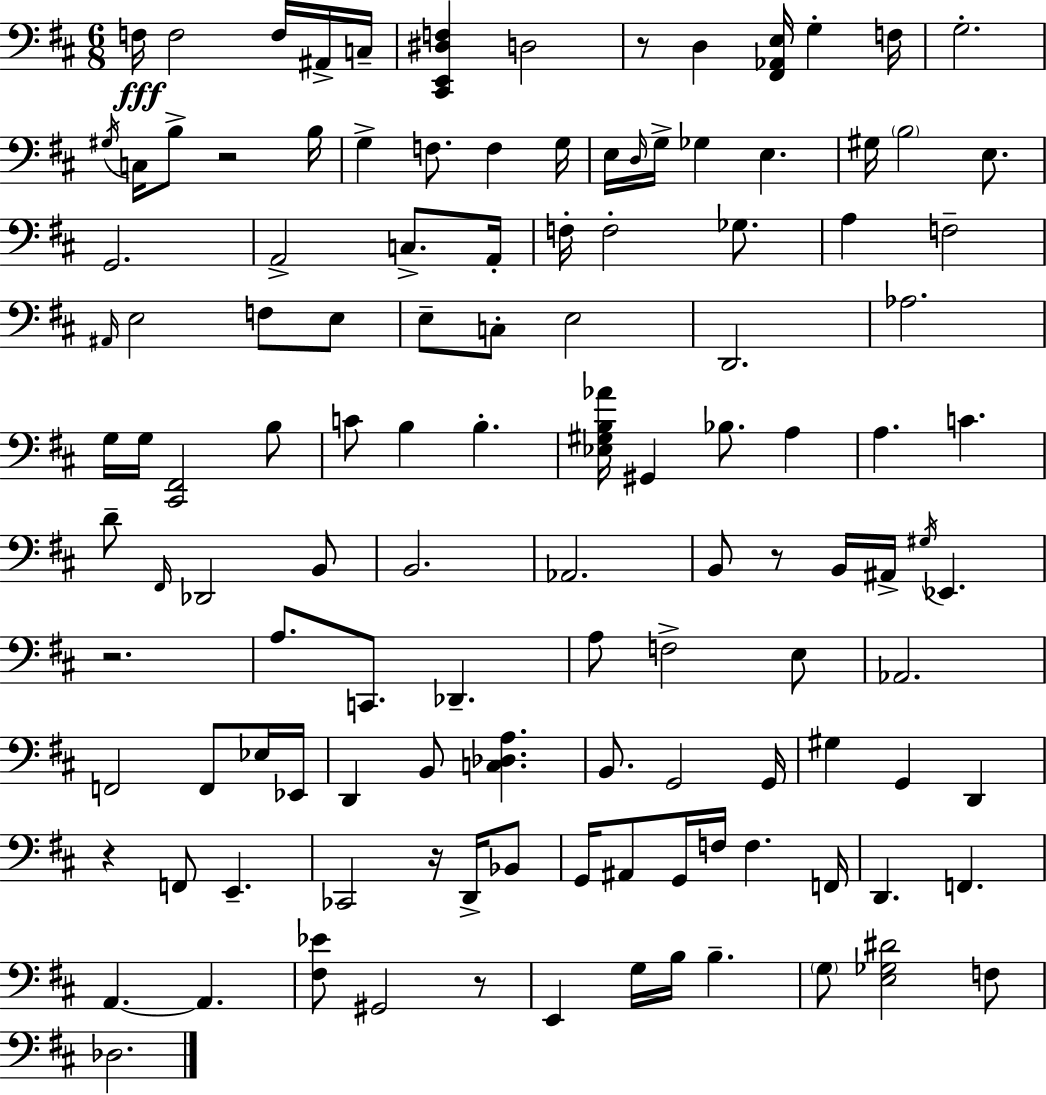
{
  \clef bass
  \numericTimeSignature
  \time 6/8
  \key d \major
  f16\fff f2 f16 ais,16-> c16-- | <cis, e, dis f>4 d2 | r8 d4 <fis, aes, e>16 g4-. f16 | g2.-. | \break \acciaccatura { gis16 } c16 b8-> r2 b16 | g4-> f8. f4 g16 | e16 \grace { d16 } g16-> ges4 e4. | gis16 \parenthesize b2 e8. | \break g,2. | a,2-> c8.-> a,16-. | f16-. f2-. ges8. | a4 f2-- | \break \grace { ais,16 } e2 f8 e8 | e8-- c8-. e2 | d,2. | aes2. | \break g16 g16 <cis, fis,>2 b8 | c'8 b4 b4.-. | <ees gis b aes'>16 gis,4 bes8. a4 | a4. c'4. | \break d'8-- \grace { fis,16 } des,2 b,8 | b,2. | aes,2. | b,8 r8 b,16 ais,16-> \acciaccatura { gis16 } ees,4. | \break r2. | a8. c,8. des,4.-- | a8 f2-> e8 | aes,2. | \break f,2 f,8 ees16 ees,16 | d,4 b,8 <c des a>4. | b,8. g,2 g,16 | gis4 g,4 d,4 | \break r4 f,8 e,4.-- | ces,2 r16 d,16-> bes,8 | g,16 ais,8 g,16 f16 f4. f,16 | d,4. f,4. | \break a,4.~ a,4. | <fis ees'>8 gis,2 r8 | e,4 g16 b16 b4.-- | \parenthesize g8 <e ges dis'>2 f8 | \break des2. | \bar "|."
}